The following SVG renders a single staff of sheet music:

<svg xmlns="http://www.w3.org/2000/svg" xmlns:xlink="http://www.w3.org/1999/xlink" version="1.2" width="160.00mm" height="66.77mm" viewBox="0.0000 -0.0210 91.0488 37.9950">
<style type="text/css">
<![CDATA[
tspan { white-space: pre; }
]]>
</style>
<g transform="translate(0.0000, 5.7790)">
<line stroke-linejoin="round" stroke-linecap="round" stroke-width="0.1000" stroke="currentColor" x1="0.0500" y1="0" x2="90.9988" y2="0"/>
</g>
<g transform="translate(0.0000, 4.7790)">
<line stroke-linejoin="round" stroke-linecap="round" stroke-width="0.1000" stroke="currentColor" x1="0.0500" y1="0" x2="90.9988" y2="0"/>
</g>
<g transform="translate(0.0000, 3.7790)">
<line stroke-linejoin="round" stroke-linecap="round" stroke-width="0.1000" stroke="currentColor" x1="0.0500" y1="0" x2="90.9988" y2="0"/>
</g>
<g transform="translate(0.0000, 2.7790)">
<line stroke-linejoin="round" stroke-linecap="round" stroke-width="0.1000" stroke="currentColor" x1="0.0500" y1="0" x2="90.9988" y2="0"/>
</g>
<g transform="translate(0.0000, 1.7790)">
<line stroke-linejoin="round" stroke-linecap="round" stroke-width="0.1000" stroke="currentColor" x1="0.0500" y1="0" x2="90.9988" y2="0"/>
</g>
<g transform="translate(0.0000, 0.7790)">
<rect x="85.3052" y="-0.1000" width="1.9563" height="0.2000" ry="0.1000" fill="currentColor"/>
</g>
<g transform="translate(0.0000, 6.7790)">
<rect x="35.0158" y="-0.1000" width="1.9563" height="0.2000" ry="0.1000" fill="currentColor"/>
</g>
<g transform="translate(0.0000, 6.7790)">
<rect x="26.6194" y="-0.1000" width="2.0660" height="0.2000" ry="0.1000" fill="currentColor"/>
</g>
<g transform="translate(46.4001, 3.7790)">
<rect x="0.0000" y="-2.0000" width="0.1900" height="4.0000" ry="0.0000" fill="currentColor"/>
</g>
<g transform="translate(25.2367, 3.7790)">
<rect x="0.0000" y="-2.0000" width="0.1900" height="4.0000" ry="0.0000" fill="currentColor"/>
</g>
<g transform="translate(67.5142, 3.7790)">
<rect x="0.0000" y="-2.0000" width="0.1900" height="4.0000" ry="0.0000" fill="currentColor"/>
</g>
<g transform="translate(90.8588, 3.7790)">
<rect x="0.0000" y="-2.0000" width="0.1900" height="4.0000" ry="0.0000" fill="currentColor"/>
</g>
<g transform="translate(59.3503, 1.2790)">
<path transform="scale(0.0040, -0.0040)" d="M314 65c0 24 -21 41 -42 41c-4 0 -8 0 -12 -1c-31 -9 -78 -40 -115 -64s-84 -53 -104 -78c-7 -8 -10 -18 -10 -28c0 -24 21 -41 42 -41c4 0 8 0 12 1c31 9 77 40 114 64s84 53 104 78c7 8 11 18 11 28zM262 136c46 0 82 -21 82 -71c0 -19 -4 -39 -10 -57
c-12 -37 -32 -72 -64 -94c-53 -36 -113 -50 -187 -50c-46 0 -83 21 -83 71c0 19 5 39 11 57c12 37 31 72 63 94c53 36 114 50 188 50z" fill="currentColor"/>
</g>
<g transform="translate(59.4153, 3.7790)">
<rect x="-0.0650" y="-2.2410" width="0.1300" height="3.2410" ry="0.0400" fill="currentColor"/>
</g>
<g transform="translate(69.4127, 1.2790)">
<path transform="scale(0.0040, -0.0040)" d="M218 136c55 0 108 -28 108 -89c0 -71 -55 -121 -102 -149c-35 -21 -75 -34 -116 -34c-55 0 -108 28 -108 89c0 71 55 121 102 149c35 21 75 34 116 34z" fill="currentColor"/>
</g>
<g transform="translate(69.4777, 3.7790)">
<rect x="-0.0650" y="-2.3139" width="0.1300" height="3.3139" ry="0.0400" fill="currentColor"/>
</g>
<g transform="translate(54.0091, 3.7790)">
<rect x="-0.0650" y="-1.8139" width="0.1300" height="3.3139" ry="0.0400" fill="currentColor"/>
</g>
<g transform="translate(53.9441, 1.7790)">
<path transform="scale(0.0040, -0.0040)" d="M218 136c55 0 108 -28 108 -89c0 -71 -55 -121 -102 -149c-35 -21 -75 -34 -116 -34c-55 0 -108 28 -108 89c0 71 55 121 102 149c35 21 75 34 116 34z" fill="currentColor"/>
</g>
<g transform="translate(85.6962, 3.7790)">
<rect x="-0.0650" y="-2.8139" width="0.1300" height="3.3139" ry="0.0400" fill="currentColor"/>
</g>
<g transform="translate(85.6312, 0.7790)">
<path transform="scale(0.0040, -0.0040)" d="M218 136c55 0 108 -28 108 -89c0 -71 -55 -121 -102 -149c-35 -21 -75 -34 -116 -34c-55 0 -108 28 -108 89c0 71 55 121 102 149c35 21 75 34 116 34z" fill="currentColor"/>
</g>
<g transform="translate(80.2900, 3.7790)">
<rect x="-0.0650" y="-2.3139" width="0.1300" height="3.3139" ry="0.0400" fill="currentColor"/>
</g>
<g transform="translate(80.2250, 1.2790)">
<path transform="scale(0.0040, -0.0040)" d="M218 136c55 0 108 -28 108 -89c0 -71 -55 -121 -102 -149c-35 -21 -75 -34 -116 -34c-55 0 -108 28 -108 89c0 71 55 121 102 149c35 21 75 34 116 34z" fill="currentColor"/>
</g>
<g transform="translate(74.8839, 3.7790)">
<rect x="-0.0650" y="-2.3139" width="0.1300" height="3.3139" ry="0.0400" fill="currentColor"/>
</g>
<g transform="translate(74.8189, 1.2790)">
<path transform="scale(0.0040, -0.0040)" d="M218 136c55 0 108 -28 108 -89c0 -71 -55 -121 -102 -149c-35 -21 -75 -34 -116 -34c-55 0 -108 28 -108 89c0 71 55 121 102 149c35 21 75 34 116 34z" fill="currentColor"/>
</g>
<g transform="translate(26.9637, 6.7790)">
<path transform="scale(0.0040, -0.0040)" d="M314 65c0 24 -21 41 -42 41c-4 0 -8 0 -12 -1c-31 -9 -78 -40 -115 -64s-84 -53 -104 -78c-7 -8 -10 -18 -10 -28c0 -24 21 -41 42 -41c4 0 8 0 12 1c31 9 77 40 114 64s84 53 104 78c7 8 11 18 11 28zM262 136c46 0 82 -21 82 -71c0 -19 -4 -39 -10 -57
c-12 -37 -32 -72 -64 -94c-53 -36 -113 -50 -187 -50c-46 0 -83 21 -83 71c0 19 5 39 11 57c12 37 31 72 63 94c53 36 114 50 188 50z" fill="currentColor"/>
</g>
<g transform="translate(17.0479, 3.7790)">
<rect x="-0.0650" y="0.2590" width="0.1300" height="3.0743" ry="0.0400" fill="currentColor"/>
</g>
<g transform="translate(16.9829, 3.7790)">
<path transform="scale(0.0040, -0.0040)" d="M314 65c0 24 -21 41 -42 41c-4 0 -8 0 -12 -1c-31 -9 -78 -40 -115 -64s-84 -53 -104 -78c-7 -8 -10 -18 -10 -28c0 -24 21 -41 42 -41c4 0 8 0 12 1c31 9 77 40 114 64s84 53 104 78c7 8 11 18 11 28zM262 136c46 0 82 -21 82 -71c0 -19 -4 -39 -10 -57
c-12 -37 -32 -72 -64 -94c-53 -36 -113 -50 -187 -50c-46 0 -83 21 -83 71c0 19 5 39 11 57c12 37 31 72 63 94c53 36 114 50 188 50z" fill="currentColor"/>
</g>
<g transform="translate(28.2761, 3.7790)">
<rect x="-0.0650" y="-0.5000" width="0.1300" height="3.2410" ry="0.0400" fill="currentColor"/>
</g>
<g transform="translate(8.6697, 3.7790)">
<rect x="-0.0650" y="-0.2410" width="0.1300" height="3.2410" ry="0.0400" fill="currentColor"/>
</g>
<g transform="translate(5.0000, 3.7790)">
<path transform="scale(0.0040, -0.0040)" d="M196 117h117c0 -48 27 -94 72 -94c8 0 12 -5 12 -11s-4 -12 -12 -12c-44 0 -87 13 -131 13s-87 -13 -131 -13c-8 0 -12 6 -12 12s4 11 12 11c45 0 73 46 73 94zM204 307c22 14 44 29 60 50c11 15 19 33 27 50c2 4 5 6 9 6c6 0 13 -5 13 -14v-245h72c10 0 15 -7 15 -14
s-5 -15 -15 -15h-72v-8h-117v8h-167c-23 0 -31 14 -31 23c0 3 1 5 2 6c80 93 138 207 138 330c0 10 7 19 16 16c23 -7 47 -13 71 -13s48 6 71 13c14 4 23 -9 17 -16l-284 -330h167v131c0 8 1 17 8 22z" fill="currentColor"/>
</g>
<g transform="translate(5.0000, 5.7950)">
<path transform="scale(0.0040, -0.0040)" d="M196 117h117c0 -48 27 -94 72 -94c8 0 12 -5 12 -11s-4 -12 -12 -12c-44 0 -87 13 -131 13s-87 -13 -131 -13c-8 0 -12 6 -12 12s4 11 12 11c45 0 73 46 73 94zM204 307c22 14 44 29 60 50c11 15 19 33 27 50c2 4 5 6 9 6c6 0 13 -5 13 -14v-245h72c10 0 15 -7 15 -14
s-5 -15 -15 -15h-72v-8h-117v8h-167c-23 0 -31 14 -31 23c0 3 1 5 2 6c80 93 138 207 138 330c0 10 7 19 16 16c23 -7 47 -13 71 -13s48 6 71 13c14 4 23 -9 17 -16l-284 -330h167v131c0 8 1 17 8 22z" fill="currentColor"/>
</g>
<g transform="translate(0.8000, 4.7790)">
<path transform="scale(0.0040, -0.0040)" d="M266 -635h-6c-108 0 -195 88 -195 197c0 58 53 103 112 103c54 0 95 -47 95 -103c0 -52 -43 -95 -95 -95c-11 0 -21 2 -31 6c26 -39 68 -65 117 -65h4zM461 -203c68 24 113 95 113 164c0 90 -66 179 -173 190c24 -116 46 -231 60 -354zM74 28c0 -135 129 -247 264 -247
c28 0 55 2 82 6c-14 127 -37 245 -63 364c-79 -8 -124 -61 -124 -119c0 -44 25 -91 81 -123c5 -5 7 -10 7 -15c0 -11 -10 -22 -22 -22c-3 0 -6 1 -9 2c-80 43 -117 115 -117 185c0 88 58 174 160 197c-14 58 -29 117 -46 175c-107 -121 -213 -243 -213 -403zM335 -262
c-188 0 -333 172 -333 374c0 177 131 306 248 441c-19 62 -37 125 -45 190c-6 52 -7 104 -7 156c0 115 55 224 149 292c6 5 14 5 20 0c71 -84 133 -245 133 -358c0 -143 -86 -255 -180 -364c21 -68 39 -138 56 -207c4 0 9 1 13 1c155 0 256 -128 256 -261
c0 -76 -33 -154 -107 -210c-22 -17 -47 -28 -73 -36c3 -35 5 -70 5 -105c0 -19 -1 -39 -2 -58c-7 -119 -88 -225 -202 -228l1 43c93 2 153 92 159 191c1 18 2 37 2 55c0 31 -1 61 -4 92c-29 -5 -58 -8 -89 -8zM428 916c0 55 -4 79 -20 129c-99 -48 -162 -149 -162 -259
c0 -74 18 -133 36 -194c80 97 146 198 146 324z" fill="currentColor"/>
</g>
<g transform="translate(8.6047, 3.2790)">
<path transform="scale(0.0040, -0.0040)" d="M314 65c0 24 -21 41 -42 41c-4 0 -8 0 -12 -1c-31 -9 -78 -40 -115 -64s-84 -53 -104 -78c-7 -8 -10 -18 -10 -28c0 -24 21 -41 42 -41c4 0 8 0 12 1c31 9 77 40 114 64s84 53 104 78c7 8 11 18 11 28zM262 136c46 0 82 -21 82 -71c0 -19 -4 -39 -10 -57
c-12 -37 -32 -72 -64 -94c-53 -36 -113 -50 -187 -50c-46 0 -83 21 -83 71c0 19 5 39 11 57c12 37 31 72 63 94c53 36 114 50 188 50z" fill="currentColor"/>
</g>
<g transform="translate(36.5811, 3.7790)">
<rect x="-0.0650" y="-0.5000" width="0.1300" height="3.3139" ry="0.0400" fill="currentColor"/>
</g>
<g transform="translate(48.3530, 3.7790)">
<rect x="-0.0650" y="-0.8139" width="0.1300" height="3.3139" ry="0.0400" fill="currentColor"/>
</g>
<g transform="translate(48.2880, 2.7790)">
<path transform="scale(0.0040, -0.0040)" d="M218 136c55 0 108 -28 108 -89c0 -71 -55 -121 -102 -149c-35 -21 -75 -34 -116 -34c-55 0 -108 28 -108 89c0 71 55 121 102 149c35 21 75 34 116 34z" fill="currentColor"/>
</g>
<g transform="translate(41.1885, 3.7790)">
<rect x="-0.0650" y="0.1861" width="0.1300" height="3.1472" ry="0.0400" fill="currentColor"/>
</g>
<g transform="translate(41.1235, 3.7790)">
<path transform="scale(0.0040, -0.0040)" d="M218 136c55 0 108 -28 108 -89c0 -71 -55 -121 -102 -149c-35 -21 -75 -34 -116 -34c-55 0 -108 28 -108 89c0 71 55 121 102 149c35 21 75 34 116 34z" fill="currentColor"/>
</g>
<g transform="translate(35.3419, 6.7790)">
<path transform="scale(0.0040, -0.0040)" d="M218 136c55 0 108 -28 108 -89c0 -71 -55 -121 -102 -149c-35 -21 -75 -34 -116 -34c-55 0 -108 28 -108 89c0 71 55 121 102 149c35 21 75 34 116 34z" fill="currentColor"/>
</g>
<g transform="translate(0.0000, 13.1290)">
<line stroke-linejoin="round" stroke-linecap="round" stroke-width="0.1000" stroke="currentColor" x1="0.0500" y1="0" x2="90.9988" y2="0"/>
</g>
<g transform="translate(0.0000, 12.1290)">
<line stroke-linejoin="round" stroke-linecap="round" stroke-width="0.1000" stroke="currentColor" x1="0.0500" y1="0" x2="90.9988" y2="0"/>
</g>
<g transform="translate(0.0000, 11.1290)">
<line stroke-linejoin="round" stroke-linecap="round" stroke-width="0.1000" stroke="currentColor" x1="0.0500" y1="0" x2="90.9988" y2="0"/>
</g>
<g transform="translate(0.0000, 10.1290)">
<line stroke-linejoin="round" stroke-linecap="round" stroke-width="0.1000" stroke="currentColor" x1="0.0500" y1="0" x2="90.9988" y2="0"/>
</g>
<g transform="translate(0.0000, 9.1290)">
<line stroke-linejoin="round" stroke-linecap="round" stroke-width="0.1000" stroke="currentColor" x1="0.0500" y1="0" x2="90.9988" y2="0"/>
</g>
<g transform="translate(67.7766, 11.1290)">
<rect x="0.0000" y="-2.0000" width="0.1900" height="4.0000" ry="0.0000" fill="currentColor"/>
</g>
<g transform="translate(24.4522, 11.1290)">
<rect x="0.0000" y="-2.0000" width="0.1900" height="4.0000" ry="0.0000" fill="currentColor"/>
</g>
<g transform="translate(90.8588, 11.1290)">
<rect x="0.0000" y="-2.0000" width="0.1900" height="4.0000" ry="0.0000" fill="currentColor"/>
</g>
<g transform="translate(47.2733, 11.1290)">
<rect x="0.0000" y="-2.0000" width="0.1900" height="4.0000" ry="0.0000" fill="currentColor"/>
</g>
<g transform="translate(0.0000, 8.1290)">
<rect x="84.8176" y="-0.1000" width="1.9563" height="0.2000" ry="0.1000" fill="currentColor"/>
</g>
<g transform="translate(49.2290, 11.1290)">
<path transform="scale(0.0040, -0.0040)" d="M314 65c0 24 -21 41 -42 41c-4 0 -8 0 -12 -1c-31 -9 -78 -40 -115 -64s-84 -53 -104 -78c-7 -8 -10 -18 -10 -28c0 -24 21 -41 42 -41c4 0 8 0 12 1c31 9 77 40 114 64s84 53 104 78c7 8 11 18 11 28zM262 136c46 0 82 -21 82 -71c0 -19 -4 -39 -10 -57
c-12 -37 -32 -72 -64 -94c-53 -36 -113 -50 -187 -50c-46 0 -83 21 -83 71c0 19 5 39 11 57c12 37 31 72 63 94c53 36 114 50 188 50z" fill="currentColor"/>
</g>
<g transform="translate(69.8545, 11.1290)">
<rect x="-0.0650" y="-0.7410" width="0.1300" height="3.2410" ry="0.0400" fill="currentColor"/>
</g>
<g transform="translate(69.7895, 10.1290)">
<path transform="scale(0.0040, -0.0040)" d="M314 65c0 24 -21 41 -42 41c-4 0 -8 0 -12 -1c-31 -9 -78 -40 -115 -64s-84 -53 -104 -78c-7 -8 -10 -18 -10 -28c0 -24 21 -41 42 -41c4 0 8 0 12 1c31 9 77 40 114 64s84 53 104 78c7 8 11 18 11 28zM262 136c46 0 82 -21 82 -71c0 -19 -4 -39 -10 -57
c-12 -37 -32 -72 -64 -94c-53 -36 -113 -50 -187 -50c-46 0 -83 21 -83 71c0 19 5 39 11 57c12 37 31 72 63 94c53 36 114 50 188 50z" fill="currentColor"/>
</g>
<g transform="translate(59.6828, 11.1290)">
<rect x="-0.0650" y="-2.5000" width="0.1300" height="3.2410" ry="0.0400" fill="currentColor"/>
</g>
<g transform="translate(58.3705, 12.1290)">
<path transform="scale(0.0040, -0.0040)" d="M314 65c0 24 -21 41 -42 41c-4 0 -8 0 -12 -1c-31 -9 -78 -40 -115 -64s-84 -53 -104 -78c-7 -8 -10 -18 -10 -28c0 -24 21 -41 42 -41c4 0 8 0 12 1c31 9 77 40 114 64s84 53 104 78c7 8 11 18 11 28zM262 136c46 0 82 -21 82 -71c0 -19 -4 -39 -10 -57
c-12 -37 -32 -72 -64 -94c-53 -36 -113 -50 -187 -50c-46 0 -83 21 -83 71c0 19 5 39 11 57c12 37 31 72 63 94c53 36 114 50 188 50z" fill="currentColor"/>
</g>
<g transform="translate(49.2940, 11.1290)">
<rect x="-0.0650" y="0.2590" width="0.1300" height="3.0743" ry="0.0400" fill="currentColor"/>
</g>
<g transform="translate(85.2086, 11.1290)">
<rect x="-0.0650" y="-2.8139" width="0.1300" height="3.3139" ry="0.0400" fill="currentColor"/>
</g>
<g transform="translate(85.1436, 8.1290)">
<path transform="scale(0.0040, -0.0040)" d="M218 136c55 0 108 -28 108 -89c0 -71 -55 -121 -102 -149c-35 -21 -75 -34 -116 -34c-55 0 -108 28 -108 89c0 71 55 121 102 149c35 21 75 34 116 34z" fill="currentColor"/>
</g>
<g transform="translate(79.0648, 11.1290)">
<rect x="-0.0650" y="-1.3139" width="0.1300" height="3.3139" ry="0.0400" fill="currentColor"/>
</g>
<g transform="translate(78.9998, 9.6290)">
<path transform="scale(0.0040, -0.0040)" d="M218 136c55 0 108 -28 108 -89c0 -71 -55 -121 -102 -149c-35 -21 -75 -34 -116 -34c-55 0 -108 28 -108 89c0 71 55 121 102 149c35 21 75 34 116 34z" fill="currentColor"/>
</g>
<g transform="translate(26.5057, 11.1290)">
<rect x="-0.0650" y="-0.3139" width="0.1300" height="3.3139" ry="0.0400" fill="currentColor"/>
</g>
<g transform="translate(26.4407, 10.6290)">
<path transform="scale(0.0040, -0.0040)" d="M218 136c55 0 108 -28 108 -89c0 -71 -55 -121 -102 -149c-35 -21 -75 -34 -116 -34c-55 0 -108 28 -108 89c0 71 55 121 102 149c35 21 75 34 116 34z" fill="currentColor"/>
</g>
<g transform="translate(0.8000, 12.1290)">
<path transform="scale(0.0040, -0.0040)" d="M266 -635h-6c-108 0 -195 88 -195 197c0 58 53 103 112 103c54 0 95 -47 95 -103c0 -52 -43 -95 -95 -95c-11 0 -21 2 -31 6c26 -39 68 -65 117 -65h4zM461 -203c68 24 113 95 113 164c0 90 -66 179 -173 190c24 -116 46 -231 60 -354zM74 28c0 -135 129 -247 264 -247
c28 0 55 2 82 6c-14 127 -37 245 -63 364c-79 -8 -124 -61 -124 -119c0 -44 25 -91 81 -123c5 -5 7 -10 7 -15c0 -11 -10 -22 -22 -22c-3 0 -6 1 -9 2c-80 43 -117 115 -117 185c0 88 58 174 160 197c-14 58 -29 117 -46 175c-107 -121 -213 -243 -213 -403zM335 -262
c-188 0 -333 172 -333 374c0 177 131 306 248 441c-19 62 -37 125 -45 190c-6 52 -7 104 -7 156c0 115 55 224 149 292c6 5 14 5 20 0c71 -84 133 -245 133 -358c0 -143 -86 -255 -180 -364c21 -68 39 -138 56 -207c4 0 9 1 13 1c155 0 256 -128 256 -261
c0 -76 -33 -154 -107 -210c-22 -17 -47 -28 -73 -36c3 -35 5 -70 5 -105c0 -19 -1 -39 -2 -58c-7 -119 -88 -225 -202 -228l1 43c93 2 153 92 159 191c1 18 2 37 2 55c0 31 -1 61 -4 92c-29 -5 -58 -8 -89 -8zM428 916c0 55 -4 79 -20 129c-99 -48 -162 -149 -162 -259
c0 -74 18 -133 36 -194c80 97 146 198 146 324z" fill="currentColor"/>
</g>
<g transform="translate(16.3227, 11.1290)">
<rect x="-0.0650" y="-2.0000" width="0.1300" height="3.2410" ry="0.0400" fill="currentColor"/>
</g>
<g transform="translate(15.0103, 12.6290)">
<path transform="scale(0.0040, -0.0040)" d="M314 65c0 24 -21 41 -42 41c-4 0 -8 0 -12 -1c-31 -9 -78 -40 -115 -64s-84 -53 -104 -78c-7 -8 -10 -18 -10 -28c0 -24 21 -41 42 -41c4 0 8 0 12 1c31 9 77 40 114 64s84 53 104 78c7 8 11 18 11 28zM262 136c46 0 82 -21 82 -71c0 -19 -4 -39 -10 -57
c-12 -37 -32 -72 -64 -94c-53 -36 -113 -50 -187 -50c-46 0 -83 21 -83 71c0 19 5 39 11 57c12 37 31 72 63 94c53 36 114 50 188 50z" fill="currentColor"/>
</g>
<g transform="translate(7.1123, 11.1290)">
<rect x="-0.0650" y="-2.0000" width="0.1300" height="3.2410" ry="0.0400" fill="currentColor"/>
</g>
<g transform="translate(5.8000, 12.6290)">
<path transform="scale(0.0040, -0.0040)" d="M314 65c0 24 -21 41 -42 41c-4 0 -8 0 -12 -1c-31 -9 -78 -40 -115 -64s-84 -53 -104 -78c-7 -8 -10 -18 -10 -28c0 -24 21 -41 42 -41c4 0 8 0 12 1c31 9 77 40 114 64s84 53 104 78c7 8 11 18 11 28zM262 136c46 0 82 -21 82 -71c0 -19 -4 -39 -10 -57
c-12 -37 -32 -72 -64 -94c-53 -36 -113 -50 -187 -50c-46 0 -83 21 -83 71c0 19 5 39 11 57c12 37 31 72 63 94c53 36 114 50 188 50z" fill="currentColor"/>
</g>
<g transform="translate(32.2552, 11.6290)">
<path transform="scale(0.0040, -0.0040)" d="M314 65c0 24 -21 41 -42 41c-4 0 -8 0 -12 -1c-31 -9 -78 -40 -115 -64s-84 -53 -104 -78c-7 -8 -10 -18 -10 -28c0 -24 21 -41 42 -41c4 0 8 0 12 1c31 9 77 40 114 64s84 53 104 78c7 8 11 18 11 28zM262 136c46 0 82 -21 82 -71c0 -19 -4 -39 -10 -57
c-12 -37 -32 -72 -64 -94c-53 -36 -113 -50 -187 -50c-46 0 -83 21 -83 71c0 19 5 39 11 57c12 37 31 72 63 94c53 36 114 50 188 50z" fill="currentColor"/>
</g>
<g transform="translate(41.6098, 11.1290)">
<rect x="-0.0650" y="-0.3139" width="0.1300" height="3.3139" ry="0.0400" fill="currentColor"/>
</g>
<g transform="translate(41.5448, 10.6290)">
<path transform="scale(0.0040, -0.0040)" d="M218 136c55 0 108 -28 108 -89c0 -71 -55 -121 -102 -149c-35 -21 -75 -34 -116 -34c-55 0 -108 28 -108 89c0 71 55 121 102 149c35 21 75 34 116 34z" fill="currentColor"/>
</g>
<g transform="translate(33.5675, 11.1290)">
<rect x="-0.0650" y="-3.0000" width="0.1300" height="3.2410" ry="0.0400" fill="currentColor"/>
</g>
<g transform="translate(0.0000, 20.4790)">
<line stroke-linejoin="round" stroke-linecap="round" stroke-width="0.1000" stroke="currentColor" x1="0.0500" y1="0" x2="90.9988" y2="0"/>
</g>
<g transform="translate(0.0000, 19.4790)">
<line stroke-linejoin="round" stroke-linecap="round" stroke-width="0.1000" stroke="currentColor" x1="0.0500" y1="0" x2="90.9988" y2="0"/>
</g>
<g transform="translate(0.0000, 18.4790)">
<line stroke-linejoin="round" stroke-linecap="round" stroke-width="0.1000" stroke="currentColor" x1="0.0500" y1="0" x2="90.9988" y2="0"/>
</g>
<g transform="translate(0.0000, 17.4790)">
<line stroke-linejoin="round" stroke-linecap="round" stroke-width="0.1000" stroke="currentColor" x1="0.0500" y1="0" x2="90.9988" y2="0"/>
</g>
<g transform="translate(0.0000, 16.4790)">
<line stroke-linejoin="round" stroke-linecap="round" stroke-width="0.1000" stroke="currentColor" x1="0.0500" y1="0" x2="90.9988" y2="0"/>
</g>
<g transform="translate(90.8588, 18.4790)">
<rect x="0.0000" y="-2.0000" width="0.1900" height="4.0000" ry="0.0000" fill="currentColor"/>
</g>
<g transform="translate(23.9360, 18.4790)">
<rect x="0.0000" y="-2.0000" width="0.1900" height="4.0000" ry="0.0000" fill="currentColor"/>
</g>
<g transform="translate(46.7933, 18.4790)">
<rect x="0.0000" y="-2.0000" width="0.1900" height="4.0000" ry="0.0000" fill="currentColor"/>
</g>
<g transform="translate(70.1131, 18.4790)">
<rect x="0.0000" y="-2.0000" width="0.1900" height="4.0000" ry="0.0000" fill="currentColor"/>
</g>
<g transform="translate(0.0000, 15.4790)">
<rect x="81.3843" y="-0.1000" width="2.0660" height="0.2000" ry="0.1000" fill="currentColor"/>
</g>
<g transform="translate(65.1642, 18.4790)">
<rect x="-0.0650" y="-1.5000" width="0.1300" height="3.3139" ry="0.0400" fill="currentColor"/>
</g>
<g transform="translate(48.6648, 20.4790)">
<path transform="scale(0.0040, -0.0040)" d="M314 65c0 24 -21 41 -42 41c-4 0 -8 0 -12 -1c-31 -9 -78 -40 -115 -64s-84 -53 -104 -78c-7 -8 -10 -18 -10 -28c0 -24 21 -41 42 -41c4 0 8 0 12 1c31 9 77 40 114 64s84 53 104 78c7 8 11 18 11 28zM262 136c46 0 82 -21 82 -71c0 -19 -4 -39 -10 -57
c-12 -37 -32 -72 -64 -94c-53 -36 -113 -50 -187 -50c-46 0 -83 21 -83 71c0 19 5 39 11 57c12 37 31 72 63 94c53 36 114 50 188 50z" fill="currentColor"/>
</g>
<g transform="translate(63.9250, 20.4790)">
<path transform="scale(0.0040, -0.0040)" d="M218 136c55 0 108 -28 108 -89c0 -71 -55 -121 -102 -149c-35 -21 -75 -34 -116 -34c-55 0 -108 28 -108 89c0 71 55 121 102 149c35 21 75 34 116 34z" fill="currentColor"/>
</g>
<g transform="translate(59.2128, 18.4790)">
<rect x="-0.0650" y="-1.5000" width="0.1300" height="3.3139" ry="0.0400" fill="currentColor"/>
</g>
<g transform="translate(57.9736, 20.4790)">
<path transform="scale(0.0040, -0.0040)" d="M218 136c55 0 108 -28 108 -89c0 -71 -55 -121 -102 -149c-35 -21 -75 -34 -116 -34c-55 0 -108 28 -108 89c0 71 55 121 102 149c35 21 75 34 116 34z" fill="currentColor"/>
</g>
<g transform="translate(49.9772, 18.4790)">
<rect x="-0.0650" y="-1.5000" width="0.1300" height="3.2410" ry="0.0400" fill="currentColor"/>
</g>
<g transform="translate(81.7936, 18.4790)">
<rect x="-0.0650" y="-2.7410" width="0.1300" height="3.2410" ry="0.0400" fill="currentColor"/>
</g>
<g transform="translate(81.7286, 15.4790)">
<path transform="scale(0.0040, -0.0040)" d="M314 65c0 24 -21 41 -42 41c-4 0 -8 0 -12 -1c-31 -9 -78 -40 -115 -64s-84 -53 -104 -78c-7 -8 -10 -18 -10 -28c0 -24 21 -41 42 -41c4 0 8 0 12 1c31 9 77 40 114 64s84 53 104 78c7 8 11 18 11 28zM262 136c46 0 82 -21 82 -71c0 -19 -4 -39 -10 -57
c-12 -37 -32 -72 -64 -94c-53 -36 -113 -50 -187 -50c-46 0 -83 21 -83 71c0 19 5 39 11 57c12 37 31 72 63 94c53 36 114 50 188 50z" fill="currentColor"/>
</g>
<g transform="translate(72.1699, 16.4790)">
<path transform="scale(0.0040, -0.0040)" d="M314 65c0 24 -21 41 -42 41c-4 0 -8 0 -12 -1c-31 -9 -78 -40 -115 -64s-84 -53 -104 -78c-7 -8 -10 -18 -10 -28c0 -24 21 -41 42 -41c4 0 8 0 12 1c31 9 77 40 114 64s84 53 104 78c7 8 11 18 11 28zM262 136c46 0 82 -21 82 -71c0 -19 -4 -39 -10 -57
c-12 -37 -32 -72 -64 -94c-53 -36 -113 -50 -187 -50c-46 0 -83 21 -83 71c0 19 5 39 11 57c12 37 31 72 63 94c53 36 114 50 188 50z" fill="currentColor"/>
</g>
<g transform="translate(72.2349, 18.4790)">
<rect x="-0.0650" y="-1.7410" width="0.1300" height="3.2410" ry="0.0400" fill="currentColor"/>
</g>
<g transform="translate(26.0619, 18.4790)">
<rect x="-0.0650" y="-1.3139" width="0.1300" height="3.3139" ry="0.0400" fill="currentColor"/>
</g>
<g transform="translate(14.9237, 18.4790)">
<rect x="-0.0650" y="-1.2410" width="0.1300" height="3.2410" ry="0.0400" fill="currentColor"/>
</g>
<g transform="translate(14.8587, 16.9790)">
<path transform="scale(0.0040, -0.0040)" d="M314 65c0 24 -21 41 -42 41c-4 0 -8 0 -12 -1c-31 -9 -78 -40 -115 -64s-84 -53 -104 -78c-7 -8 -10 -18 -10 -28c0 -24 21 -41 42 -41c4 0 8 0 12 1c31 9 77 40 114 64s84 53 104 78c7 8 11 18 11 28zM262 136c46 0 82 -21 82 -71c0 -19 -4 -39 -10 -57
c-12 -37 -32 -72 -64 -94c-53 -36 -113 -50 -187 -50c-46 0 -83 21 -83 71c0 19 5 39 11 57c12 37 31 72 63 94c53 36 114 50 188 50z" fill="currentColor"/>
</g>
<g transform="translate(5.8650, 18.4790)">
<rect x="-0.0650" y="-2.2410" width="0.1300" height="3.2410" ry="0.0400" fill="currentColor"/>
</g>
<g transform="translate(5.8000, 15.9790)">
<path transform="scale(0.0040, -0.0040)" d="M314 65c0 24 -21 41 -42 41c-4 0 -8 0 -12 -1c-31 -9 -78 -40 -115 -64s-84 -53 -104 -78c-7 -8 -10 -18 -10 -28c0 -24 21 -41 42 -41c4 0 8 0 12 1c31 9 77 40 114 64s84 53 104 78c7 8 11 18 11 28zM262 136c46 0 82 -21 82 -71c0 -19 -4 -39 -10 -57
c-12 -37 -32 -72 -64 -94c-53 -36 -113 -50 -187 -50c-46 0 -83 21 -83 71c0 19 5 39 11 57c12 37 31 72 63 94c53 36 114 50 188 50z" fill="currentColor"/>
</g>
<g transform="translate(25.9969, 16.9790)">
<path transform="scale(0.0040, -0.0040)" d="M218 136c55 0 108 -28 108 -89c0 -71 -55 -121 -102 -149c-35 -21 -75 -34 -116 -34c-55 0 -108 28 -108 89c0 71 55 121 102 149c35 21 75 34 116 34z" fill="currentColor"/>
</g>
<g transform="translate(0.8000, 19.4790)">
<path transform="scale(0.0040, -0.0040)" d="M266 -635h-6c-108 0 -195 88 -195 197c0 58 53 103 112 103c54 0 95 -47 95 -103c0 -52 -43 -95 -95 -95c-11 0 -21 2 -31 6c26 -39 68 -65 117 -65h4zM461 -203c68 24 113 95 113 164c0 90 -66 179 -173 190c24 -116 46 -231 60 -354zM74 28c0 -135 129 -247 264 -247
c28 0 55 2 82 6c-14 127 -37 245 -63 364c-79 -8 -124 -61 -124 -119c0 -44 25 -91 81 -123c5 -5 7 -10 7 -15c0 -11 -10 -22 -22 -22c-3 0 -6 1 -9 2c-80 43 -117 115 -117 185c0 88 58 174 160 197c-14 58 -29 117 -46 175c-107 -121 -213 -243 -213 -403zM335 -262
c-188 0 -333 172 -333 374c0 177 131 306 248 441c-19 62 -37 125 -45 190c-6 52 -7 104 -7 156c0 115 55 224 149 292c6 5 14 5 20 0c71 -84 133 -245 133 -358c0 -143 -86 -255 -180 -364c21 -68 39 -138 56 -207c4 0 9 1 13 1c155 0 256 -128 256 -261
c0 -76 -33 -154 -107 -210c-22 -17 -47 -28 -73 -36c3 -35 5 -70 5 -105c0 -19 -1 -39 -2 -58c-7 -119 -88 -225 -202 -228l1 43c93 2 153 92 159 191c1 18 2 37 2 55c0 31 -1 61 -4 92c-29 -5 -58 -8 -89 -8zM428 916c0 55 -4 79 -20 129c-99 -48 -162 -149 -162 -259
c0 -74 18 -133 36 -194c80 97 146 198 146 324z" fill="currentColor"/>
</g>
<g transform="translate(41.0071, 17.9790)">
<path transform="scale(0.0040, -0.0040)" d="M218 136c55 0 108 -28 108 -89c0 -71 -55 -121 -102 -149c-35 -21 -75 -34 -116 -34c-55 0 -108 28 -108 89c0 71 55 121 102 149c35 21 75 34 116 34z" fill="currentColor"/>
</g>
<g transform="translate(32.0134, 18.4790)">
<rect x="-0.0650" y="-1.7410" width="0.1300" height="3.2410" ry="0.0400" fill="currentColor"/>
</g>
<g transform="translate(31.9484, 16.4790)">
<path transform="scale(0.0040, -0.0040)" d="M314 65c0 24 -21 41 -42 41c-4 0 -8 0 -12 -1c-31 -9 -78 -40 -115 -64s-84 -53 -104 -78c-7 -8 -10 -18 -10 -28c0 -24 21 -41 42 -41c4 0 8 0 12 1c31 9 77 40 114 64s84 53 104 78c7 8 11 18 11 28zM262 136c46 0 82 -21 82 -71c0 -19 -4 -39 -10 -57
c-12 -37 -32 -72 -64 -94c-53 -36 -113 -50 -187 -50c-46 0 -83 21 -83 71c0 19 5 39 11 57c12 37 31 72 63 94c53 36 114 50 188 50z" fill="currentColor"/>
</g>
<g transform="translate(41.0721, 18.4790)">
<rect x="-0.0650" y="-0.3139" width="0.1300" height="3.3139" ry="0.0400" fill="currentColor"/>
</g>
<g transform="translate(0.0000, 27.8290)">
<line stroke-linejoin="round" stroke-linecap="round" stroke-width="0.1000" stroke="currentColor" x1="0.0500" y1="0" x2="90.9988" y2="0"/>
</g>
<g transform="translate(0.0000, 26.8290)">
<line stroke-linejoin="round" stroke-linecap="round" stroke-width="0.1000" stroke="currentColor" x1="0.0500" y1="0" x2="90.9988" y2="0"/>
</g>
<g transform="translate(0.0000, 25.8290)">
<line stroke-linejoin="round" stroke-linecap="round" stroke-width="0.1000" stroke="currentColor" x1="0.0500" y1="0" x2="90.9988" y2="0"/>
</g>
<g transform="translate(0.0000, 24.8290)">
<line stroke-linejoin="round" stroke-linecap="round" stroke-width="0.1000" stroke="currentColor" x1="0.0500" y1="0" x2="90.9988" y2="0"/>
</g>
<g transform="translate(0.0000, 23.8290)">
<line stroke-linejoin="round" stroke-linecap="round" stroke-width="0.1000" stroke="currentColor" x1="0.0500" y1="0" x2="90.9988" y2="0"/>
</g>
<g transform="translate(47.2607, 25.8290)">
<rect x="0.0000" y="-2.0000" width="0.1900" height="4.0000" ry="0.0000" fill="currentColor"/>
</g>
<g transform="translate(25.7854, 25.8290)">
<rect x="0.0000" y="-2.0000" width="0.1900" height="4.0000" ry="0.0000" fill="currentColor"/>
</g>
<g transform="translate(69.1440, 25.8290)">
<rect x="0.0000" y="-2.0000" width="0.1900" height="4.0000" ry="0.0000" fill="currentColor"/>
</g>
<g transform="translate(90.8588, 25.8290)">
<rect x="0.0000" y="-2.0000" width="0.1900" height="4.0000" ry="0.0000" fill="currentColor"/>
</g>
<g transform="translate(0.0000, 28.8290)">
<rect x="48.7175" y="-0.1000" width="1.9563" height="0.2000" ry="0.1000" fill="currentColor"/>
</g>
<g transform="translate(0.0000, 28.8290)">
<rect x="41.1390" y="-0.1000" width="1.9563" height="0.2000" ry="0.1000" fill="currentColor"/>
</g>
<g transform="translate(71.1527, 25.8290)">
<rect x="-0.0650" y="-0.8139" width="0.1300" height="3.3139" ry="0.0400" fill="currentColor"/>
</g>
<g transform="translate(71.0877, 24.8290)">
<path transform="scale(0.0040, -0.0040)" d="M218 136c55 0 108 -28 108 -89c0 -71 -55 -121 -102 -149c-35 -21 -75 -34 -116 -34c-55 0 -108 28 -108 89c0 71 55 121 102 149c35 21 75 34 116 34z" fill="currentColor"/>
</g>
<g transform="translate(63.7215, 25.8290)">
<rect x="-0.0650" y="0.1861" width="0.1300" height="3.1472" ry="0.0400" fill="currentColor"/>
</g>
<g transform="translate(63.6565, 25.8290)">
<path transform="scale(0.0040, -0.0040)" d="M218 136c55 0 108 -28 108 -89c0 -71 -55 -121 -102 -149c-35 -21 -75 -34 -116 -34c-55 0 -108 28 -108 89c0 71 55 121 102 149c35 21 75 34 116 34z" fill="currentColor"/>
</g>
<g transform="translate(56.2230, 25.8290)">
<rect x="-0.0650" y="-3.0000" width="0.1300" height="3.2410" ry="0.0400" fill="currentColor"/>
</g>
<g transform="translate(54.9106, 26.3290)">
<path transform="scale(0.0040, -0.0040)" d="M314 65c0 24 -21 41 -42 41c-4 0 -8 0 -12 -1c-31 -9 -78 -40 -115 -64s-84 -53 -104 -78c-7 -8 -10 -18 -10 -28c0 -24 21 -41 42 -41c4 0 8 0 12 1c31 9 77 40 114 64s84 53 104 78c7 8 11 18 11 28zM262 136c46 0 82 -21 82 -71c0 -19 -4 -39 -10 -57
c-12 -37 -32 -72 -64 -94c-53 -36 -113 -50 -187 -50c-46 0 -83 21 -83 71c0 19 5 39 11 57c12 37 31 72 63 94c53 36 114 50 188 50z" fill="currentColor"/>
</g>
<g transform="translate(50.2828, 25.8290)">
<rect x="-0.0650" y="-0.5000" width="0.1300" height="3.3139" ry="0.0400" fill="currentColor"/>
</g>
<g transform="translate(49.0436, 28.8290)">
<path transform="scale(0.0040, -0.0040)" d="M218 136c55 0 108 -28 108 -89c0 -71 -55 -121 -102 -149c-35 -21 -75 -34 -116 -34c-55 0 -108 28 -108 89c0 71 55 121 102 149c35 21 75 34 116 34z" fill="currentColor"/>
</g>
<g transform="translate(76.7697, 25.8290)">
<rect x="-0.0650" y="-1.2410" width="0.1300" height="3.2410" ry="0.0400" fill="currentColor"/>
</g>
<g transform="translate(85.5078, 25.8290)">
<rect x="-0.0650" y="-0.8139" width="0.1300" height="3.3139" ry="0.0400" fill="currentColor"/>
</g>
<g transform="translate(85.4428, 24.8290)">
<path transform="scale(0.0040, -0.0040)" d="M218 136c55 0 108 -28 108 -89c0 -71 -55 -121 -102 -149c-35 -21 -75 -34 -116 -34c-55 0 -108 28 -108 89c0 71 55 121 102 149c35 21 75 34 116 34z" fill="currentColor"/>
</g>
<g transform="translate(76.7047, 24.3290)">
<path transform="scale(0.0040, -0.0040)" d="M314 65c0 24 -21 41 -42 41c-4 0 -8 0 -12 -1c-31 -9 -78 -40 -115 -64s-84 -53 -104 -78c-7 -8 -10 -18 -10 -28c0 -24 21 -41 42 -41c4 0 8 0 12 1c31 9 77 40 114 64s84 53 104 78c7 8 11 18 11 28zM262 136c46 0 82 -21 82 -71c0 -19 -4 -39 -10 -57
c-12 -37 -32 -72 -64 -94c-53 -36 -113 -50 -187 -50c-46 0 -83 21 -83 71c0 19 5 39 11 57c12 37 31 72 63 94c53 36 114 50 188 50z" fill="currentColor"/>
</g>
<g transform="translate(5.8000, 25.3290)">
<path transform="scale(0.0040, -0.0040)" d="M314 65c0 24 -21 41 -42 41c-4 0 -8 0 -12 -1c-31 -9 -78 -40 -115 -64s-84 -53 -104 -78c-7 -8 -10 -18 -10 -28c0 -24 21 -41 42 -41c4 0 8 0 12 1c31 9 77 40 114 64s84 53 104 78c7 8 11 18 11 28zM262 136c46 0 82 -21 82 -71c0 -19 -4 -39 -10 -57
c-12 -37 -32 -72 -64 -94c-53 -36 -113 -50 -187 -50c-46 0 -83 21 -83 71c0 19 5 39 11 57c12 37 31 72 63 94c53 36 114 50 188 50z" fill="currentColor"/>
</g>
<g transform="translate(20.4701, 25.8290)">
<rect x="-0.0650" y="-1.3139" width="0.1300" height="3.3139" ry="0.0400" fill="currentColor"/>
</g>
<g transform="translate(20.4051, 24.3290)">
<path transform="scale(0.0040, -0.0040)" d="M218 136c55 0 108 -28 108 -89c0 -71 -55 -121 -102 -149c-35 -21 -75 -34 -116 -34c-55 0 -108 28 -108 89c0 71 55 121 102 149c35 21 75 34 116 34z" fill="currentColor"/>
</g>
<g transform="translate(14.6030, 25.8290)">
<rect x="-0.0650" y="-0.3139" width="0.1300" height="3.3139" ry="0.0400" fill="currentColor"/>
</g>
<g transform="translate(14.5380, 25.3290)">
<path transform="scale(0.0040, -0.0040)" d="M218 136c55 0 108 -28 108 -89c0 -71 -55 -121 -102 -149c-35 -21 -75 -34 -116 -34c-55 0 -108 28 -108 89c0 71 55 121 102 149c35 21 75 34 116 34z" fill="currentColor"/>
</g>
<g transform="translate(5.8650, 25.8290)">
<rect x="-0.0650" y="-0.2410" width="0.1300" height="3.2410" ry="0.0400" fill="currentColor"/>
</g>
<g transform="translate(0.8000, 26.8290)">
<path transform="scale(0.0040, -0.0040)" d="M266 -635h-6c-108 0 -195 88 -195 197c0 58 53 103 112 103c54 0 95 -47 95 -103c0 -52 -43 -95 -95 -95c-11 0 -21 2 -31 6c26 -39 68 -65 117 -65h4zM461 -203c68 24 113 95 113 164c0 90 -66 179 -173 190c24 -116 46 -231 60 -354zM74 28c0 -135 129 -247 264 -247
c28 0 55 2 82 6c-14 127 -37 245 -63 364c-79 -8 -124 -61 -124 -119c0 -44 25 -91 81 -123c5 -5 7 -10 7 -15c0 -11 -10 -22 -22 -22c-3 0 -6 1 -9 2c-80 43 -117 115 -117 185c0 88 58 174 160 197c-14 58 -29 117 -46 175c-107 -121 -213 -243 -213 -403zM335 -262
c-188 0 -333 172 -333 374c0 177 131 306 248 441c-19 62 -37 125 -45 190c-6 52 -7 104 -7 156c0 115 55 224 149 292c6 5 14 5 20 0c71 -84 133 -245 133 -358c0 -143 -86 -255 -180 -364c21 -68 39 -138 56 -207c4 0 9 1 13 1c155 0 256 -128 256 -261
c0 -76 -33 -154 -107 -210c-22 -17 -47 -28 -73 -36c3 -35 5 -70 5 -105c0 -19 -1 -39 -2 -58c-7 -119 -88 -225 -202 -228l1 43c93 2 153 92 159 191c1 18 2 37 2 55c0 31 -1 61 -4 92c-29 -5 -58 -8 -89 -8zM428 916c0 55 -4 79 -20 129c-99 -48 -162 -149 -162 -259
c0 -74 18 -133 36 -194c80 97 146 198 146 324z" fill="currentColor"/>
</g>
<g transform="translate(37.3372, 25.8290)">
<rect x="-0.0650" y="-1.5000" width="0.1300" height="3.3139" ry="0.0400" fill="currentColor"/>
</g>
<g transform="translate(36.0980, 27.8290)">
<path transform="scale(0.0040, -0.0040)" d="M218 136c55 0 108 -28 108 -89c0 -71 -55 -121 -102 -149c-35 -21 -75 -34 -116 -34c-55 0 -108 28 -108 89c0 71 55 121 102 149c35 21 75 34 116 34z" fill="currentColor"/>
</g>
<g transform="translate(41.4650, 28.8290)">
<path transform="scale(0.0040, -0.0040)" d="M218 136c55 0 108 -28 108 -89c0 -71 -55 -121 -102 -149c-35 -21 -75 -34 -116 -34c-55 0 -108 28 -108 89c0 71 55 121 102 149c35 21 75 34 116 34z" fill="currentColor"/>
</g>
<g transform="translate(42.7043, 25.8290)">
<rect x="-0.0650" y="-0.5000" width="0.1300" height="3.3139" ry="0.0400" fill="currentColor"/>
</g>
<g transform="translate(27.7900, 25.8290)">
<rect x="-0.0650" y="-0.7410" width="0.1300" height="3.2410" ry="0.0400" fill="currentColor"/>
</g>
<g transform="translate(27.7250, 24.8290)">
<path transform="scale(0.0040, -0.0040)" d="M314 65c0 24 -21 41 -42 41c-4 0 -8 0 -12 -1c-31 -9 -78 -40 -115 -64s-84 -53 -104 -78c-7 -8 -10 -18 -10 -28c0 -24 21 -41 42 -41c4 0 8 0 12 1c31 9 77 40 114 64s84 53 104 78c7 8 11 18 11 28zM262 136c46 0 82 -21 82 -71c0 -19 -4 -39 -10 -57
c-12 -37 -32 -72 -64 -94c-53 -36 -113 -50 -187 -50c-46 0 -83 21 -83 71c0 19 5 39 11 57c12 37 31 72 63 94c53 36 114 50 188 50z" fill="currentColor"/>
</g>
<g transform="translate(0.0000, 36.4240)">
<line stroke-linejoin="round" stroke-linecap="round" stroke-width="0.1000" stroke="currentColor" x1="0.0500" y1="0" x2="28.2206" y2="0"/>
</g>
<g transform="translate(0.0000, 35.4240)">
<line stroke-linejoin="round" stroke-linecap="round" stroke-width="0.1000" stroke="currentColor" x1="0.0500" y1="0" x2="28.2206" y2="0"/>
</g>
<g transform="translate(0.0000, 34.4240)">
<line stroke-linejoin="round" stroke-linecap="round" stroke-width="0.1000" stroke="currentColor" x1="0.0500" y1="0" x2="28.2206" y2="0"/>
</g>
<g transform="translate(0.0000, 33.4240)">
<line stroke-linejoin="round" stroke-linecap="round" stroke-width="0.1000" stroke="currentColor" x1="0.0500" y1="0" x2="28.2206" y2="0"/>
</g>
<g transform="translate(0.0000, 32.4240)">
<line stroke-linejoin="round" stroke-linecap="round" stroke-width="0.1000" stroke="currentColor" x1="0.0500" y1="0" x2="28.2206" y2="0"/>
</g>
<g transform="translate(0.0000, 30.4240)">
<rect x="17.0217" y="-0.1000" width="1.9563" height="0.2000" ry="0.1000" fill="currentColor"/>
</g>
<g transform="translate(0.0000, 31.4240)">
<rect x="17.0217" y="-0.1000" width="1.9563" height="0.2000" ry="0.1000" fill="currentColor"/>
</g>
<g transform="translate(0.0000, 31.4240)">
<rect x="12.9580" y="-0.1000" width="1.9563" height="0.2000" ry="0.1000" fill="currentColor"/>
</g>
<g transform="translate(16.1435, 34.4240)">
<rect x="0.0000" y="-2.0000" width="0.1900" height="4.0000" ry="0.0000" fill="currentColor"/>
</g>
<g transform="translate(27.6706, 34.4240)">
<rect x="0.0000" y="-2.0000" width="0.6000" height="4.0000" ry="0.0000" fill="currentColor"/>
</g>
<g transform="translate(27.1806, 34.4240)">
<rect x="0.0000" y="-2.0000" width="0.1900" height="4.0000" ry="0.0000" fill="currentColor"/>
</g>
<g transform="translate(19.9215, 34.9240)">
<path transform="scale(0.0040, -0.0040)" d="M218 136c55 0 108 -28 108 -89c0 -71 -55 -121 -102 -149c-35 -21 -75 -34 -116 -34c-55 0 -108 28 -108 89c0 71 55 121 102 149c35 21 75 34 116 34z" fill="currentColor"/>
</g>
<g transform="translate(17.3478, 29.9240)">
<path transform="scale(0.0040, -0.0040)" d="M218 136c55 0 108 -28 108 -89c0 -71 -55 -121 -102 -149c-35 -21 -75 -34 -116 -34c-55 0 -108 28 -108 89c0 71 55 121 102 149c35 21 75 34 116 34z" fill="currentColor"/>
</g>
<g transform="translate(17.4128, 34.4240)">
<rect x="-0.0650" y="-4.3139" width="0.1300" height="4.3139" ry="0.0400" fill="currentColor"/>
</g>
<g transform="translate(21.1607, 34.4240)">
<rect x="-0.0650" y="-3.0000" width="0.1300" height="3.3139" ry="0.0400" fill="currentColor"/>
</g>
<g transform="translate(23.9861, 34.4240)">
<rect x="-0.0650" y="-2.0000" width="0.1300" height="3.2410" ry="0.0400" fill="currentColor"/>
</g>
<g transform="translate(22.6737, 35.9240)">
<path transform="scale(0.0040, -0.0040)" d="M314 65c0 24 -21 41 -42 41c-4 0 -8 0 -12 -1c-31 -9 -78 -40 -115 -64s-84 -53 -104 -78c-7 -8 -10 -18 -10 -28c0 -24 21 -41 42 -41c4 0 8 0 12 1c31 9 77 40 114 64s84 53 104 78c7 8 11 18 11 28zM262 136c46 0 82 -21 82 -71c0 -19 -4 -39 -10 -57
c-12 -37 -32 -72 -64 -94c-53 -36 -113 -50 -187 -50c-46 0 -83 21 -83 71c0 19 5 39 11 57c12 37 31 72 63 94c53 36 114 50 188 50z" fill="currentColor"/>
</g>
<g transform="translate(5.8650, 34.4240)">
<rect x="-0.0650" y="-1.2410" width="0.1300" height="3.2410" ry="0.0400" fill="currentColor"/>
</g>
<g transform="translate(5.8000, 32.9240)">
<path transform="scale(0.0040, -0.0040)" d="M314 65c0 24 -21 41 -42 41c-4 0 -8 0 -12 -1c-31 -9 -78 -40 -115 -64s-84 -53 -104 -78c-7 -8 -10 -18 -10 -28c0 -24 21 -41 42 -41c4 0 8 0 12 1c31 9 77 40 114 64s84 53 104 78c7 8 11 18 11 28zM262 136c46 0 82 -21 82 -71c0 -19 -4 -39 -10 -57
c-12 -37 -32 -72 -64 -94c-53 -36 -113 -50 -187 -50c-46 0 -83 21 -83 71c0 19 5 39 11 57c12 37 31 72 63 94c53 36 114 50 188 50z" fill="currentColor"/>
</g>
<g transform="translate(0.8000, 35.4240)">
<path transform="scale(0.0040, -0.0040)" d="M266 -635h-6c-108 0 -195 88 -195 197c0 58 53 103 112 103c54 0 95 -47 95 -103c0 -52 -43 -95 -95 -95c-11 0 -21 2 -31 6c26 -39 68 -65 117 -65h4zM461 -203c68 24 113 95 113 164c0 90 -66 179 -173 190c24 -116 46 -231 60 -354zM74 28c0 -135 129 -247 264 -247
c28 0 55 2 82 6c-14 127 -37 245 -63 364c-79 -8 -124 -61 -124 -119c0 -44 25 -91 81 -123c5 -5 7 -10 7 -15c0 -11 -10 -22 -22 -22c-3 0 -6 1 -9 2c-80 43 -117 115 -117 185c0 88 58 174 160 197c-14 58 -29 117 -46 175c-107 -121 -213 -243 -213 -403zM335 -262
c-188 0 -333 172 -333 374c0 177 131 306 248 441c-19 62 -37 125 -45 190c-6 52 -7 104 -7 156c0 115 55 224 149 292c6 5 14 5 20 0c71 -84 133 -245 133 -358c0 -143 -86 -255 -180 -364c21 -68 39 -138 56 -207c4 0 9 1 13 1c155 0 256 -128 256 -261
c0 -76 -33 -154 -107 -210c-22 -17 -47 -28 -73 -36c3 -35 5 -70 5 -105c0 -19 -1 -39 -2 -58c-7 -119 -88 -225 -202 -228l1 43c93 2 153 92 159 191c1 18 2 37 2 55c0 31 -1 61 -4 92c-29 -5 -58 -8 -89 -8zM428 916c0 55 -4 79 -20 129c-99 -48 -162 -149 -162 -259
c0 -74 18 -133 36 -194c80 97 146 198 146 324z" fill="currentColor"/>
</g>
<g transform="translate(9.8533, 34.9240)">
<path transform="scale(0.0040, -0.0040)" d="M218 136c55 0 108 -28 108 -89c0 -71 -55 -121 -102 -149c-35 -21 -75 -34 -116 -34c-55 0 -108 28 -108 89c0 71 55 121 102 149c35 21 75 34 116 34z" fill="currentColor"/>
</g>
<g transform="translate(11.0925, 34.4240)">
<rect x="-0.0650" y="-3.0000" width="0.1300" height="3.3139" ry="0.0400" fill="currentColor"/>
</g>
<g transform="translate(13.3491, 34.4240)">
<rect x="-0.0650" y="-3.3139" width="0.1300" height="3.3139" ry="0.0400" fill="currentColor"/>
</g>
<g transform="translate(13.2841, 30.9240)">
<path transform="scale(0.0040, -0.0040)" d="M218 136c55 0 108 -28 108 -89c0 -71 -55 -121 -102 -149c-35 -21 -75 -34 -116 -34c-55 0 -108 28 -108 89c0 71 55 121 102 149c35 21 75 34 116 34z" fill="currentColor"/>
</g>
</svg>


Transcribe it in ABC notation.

X:1
T:
M:4/4
L:1/8
K:C
c4 B4 | C4 C2 B2 | d2 f2 g4 | g2 g2 g2 a2 |
F4 F4 | c2 A4 c2 | B4 G4 | d4 e2 a2 |
g4 e4 | e2 f4 c2 | E4 E2 E2 | f4 a4 |
c4 c2 e2 | d4 E2 C2 | C2 A4 B2 | d2 e4 d2 |
e4 A2 b2 | d'2 A2 F4 |]